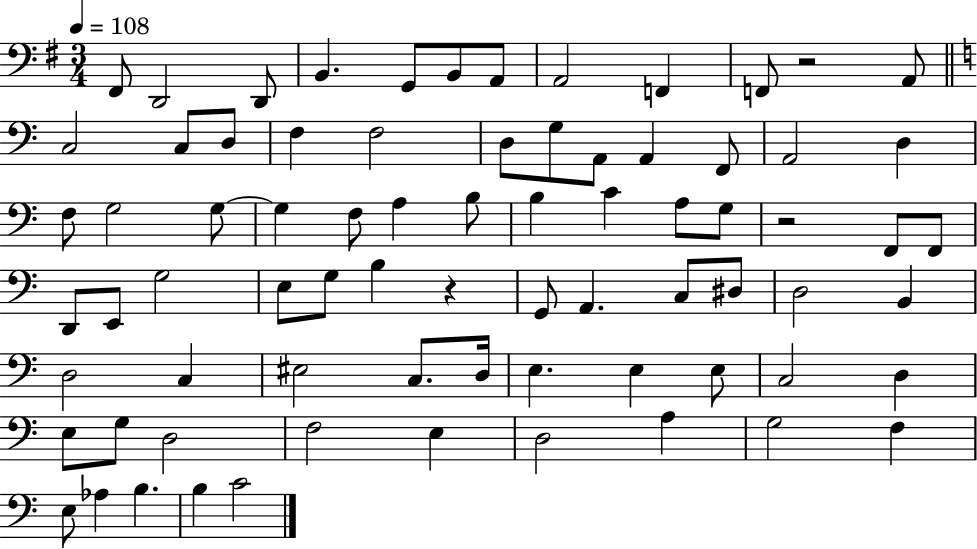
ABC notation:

X:1
T:
M:3/4
L:1/8
Q:1/4=108
K:G clef=bass
F,, D,,4 D,, | B,,3 G,, B,, A,, | A,,4 =F,,2 | =F,, z4 A,, ||
K:C clef=bass
C,4 C, D, | F,2 F,4 | D, G, A,, A,,2 F,, | A,,4 D,2 |
F, G,4 G,- | G,2 F, A,2 B, | B,2 C2 A, G, | z4 F,, F,, |
D,, E,, G,4 | E, G, B,2 z2 | G,, A,,3 C, ^D, | D,4 B,,2 |
D,4 C,2 | ^E,4 C,3/2 D,/2 | E,3 E,2 E, | C,4 D,2 |
E, G, D,4 | F,4 E,2 | D,4 A,2 | G,4 F,2 |
E, _A,2 B,3 | B,2 C4 |]